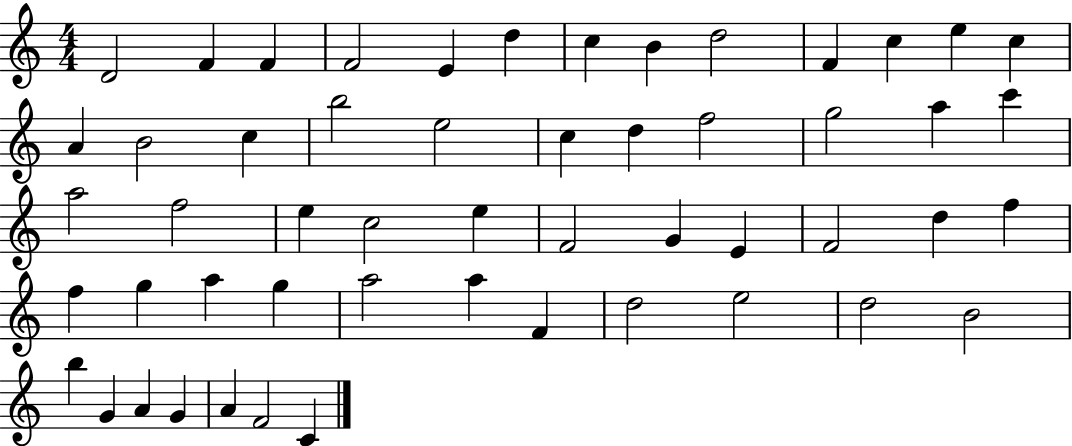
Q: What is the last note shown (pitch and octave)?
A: C4